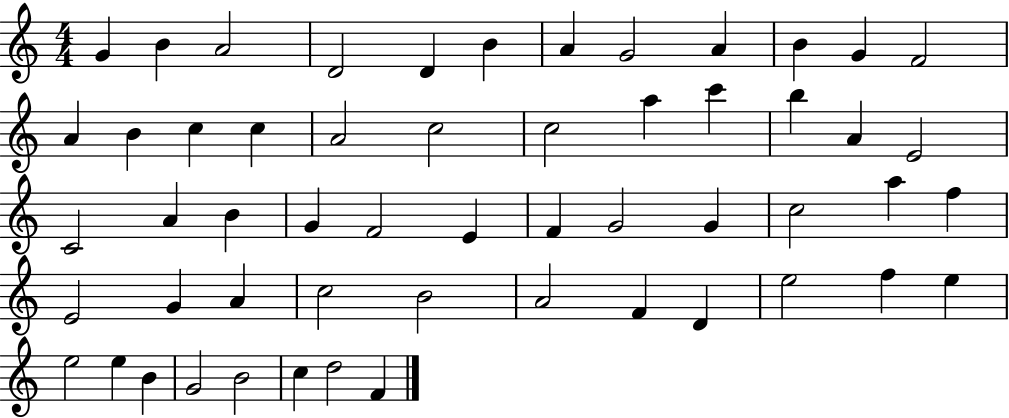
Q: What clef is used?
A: treble